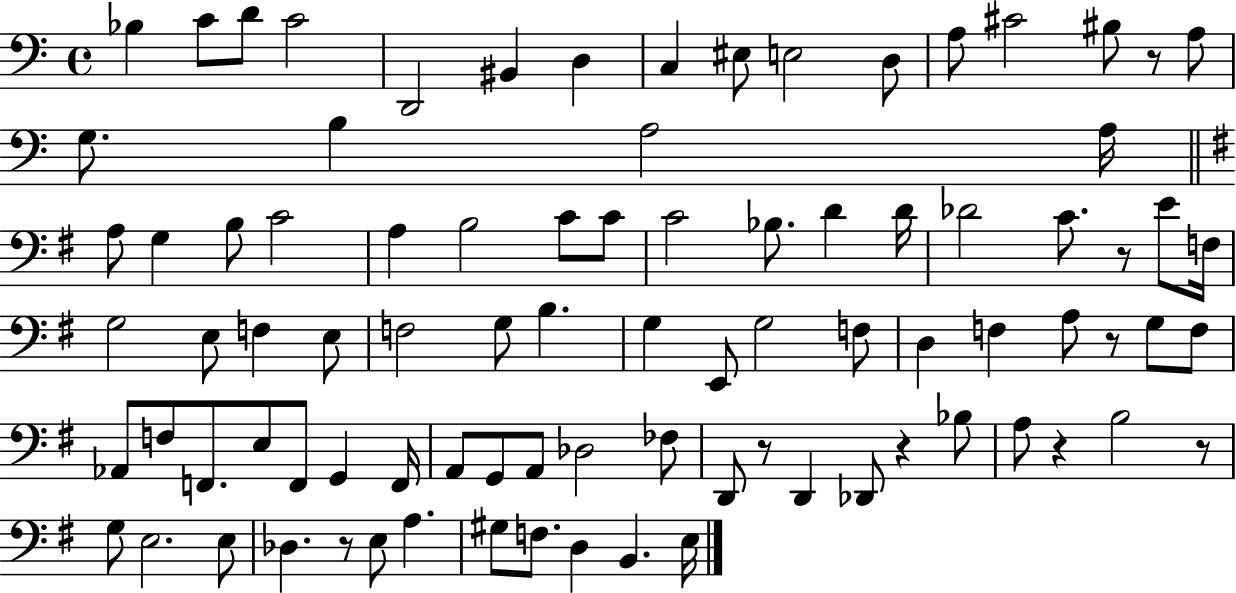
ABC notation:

X:1
T:
M:C
L:1/8
K:C clef=bass
_B,2 C D C4 | D,,4 ^B,,2 D,2 | C,2 ^E, =E,4 D, | A, ^C4 ^B, z A, |
G,3/2 B,2 A,4 A,/2 ||
K:G clef=bass
A, G,2 B, C4 | A,2 B,4 C C | C4 _B,3/2 D2 D/2 | _D4 C3/2 z E =F,/2 |
G,4 E, =F,2 E, | =F,4 G, B,3 | G,2 E,, G,4 =F, | D,2 =F,2 A, z G, =F, |
_A,, =F, =F,,3/2 E, =F,, G,,2 =F,,/2 | A,, G,, A,, _D,4 _F, | D,, z D,,2 _D,, z2 _B, | A, z2 B,4 z |
G, E,6 E, | _D,3 z E, A,3 | ^G, =F,3/2 D,2 B,,3 E,/2 |]